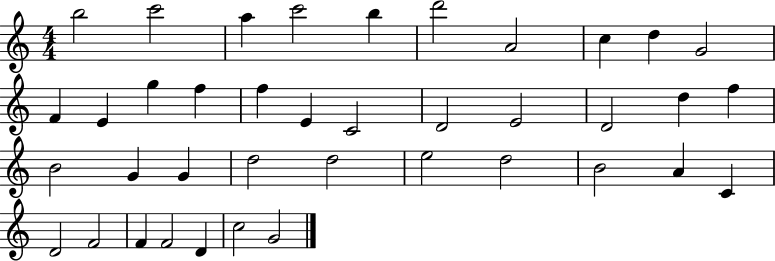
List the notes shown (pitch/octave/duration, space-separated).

B5/h C6/h A5/q C6/h B5/q D6/h A4/h C5/q D5/q G4/h F4/q E4/q G5/q F5/q F5/q E4/q C4/h D4/h E4/h D4/h D5/q F5/q B4/h G4/q G4/q D5/h D5/h E5/h D5/h B4/h A4/q C4/q D4/h F4/h F4/q F4/h D4/q C5/h G4/h